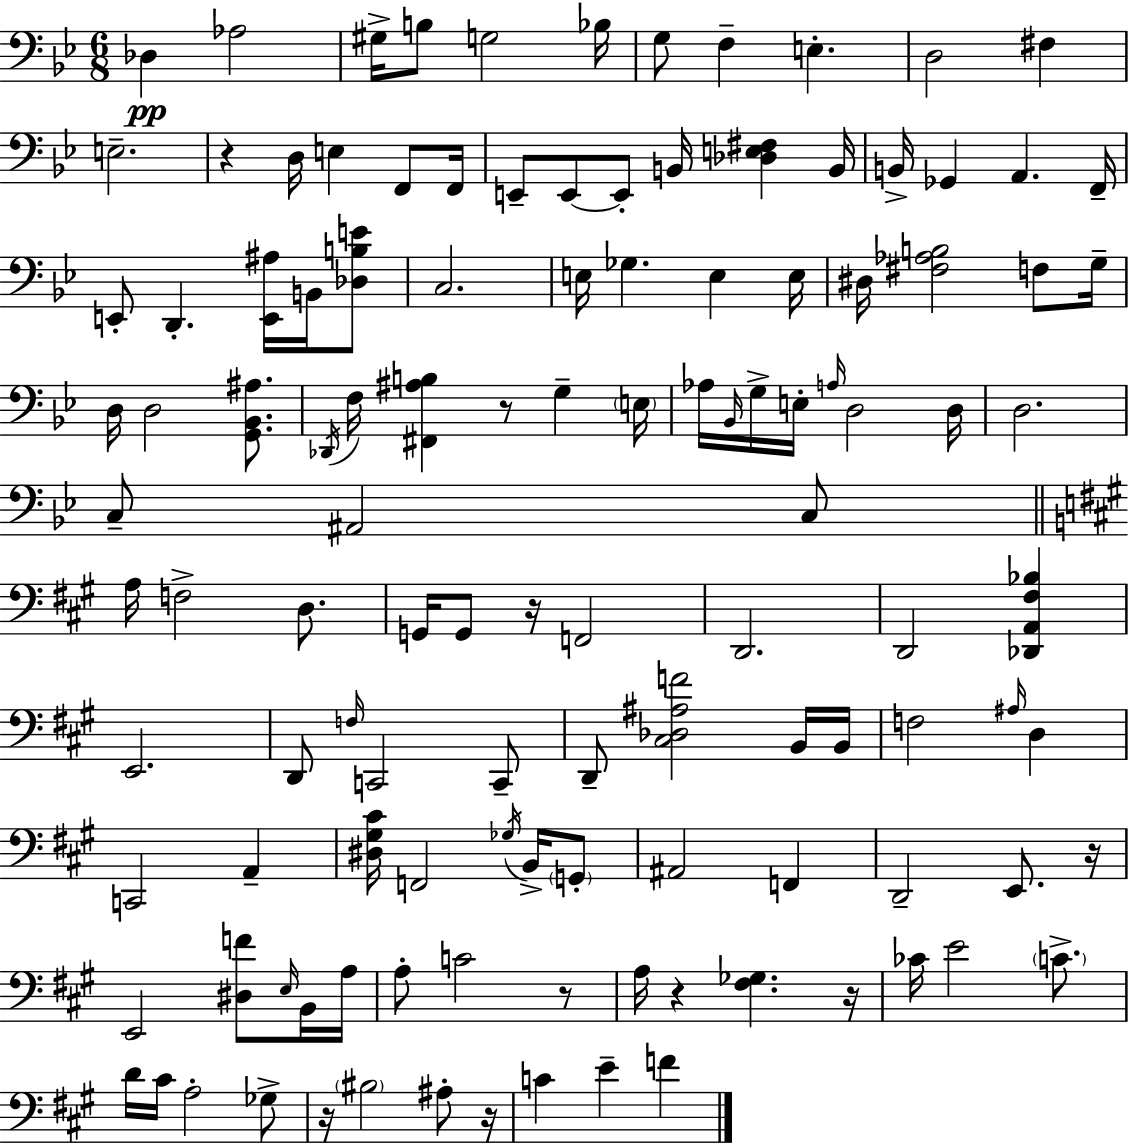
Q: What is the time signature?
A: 6/8